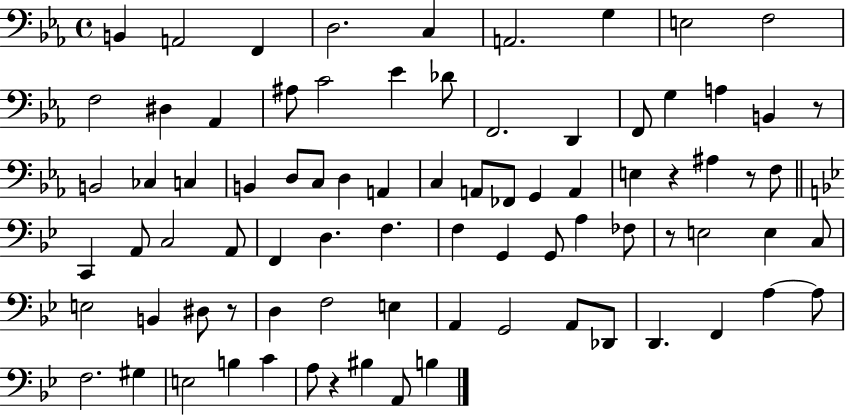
{
  \clef bass
  \time 4/4
  \defaultTimeSignature
  \key ees \major
  b,4 a,2 f,4 | d2. c4 | a,2. g4 | e2 f2 | \break f2 dis4 aes,4 | ais8 c'2 ees'4 des'8 | f,2. d,4 | f,8 g4 a4 b,4 r8 | \break b,2 ces4 c4 | b,4 d8 c8 d4 a,4 | c4 a,8 fes,8 g,4 a,4 | e4 r4 ais4 r8 f8 | \break \bar "||" \break \key bes \major c,4 a,8 c2 a,8 | f,4 d4. f4. | f4 g,4 g,8 a4 fes8 | r8 e2 e4 c8 | \break e2 b,4 dis8 r8 | d4 f2 e4 | a,4 g,2 a,8 des,8 | d,4. f,4 a4~ a8 | \break f2. gis4 | e2 b4 c'4 | a8 r4 bis4 a,8 b4 | \bar "|."
}